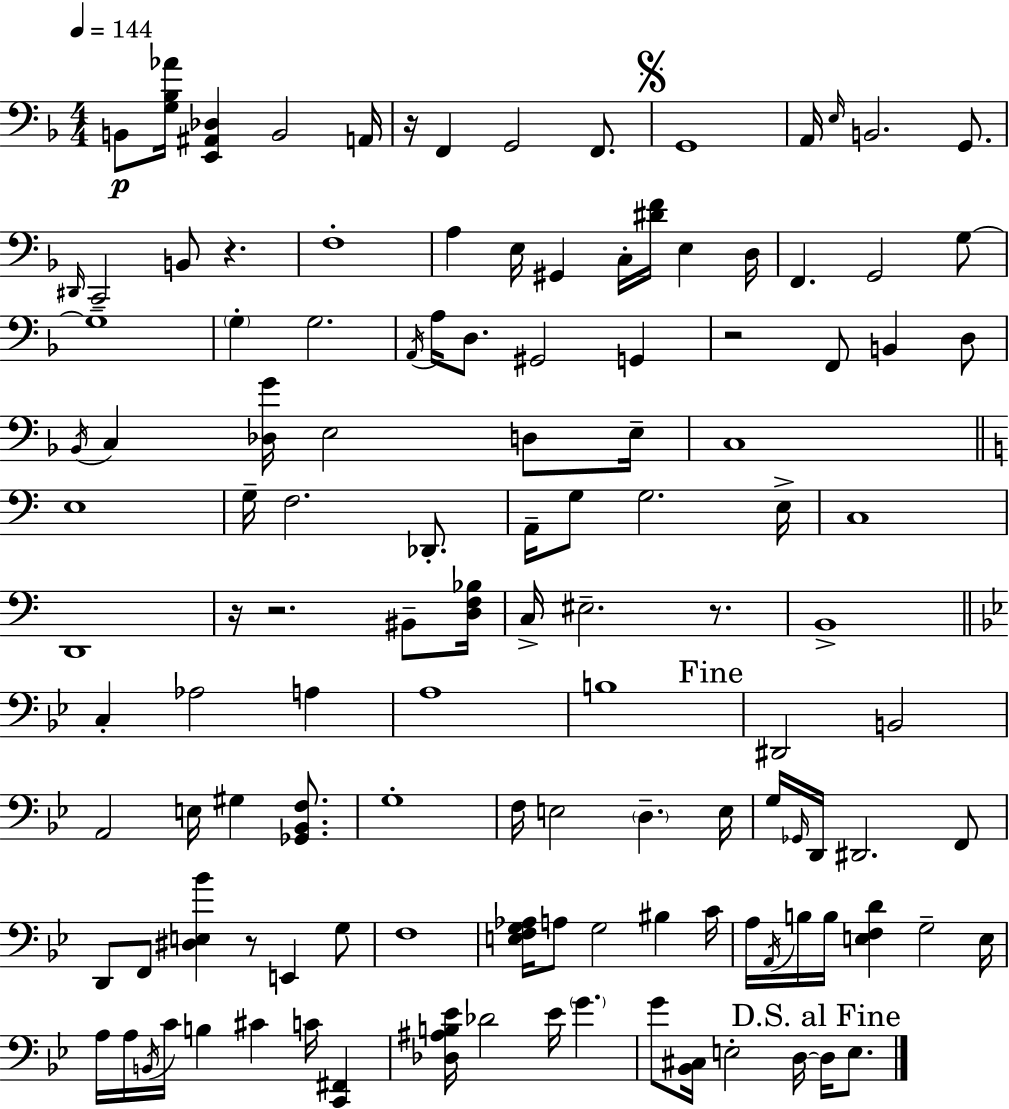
{
  \clef bass
  \numericTimeSignature
  \time 4/4
  \key d \minor
  \tempo 4 = 144
  b,8\p <g bes aes'>16 <e, ais, des>4 b,2 a,16 | r16 f,4 g,2 f,8. | \mark \markup { \musicglyph "scripts.segno" } g,1 | a,16 \grace { e16 } b,2. g,8. | \break \grace { dis,16 } c,2-- b,8 r4. | f1-. | a4 e16 gis,4 c16-. <dis' f'>16 e4 d16 | f,4. g,2 g8~ | \break g1-- | \parenthesize g4-. g2. | \acciaccatura { a,16 } a16 d8. gis,2 g,4 | r2 f,8 b,4 d8 | \break \acciaccatura { bes,16 } c4 <des g'>16 e2 d8 e16-- | c1 | \bar "||" \break \key c \major e1 | g16-- f2. des,8.-. | a,16-- g8 g2. e16-> | c1 | \break d,1 | r16 r2. bis,8-- <d f bes>16 | c16-> eis2.-- r8. | b,1-> | \break \bar "||" \break \key bes \major c4-. aes2 a4 | a1 | b1 | \once \override Score.RehearsalMark.break-visibility = #begin-of-line-invisible \once \override Score.RehearsalMark.self-alignment-X = #RIGHT \mark "Fine" dis,2 b,2 | \break a,2 e16 gis4 <ges, bes, f>8. | g1-. | f16 e2 \parenthesize d4.-- e16 | g16 \grace { ges,16 } d,16 dis,2. f,8 | \break d,8 f,8 <dis e bes'>4 r8 e,4 g8 | f1 | <e f g aes>16 a8 g2 bis4 c'16 | a16 \acciaccatura { a,16 } b16 b16 <e f d'>4 g2-- e16 | \break a16 a16 \acciaccatura { b,16 } c'16 b4 cis'4 c'16 <c, fis,>4 | <des ais b ees'>16 des'2 ees'16 \parenthesize g'4. | g'8 <bes, cis>16 e2-. d16~ d16 e8. | \once \override Score.RehearsalMark.break-visibility = #begin-of-line-invisible \once \override Score.RehearsalMark.self-alignment-X = #RIGHT \mark "D.S. al Fine" \bar "|."
}